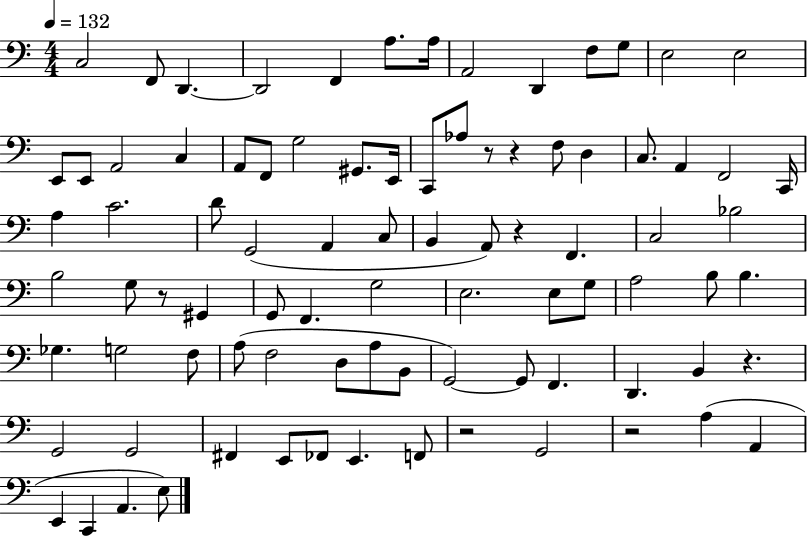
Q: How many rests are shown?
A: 7